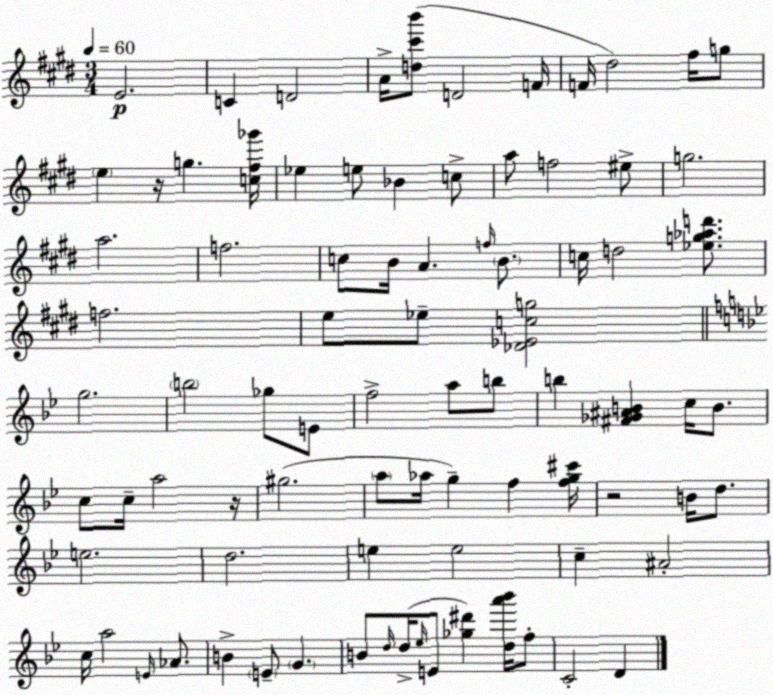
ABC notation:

X:1
T:
M:3/4
L:1/8
Q:1/4=60
K:E
!p!E6 | =C2 =D4 | !accent!A/2 ([=dc'b'] =D4 =F/2 | =F/2 d4) ^f/2 =g |
e2 z/2 =g3 [=cf_g']/2 | _e2 =e _B2 !accent!=c | a =f4 !accent!^e | =g6 |
a6 | =f6 | =c B/2 A3 {=f/2} B3/2 | =c/2 =d4 [_e=g_a=d']3/2 |
=f6 | e !tenuto!_e [_D_E=c=g]4 ||
K:Bb
g6 | =b4 _g =E | !accent!f4 a =b | =b2 [^F_G^A=B]2 c/2 =B3/2 |
c !tenuto!c/2 a4 z/2 | (^g6 | a _a/2 !tenuto!g2) f2 [fg^c']/2 | z4 =B/2 d3/2 |
=e6 | d6 | =e2 =e4 | !tenuto!c2 .^A4 |
c/2 a4 {=E/2} _A3/2 | !accent!=B2 !tenuto!=E G3 | =B {d/2} (!accent!d/2 {e/2} =E [_g^d']2) [=da'_b']/2 .f | .C4 D2 |]